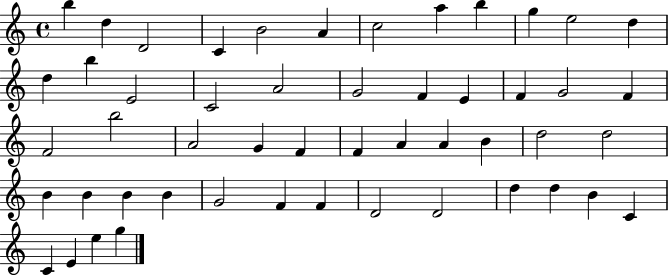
{
  \clef treble
  \time 4/4
  \defaultTimeSignature
  \key c \major
  b''4 d''4 d'2 | c'4 b'2 a'4 | c''2 a''4 b''4 | g''4 e''2 d''4 | \break d''4 b''4 e'2 | c'2 a'2 | g'2 f'4 e'4 | f'4 g'2 f'4 | \break f'2 b''2 | a'2 g'4 f'4 | f'4 a'4 a'4 b'4 | d''2 d''2 | \break b'4 b'4 b'4 b'4 | g'2 f'4 f'4 | d'2 d'2 | d''4 d''4 b'4 c'4 | \break c'4 e'4 e''4 g''4 | \bar "|."
}